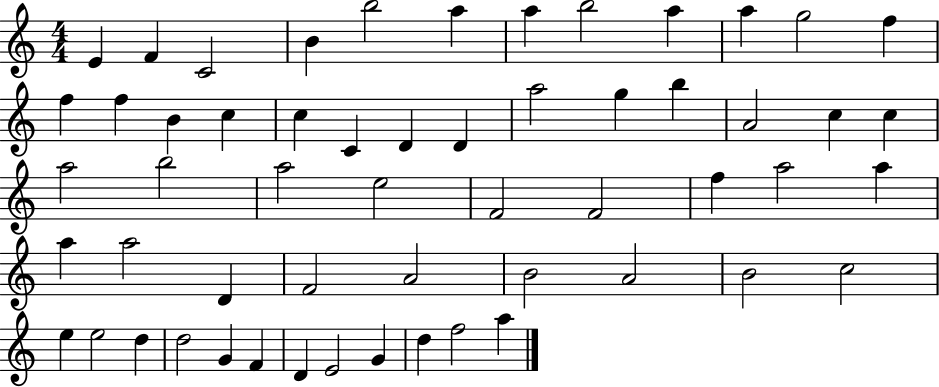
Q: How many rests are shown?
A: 0